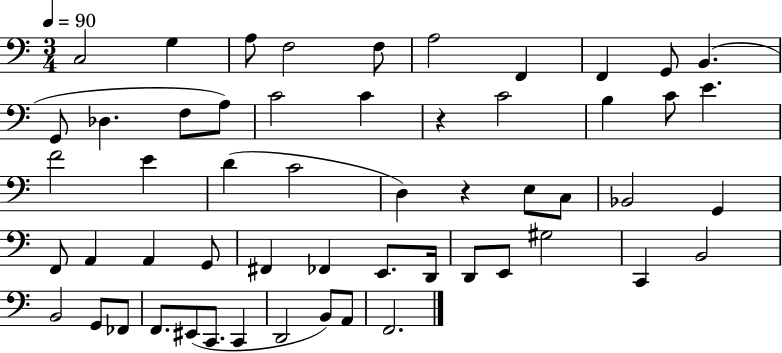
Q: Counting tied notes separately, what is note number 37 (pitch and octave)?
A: D2